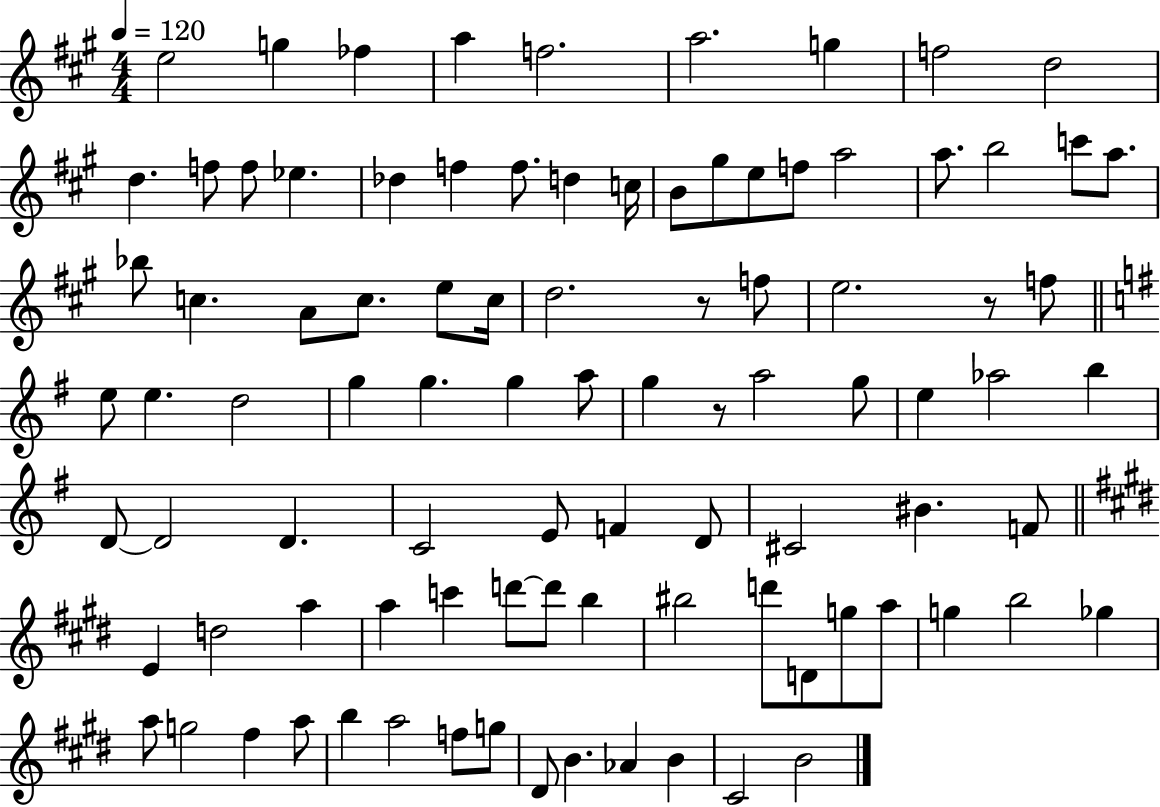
E5/h G5/q Fb5/q A5/q F5/h. A5/h. G5/q F5/h D5/h D5/q. F5/e F5/e Eb5/q. Db5/q F5/q F5/e. D5/q C5/s B4/e G#5/e E5/e F5/e A5/h A5/e. B5/h C6/e A5/e. Bb5/e C5/q. A4/e C5/e. E5/e C5/s D5/h. R/e F5/e E5/h. R/e F5/e E5/e E5/q. D5/h G5/q G5/q. G5/q A5/e G5/q R/e A5/h G5/e E5/q Ab5/h B5/q D4/e D4/h D4/q. C4/h E4/e F4/q D4/e C#4/h B#4/q. F4/e E4/q D5/h A5/q A5/q C6/q D6/e D6/e B5/q B#5/h D6/e D4/e G5/e A5/e G5/q B5/h Gb5/q A5/e G5/h F#5/q A5/e B5/q A5/h F5/e G5/e D#4/e B4/q. Ab4/q B4/q C#4/h B4/h